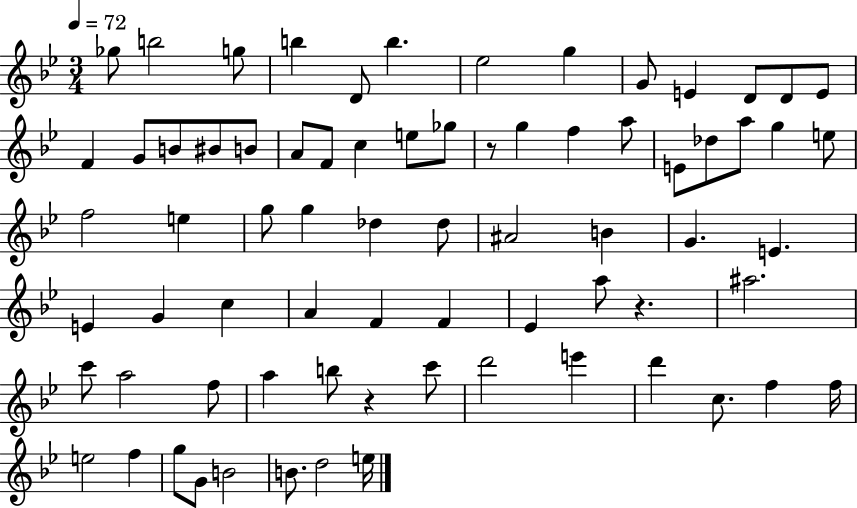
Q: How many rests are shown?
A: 3